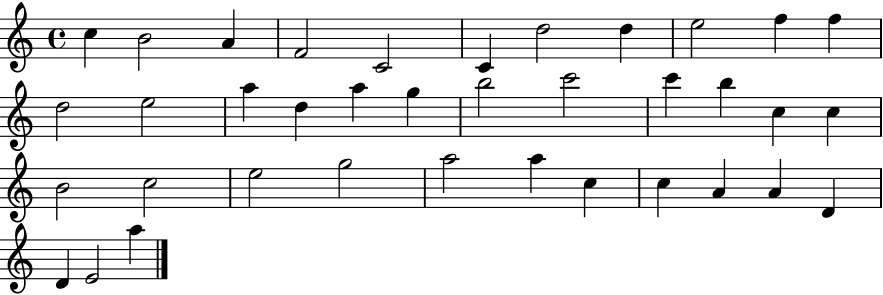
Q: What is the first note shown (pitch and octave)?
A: C5